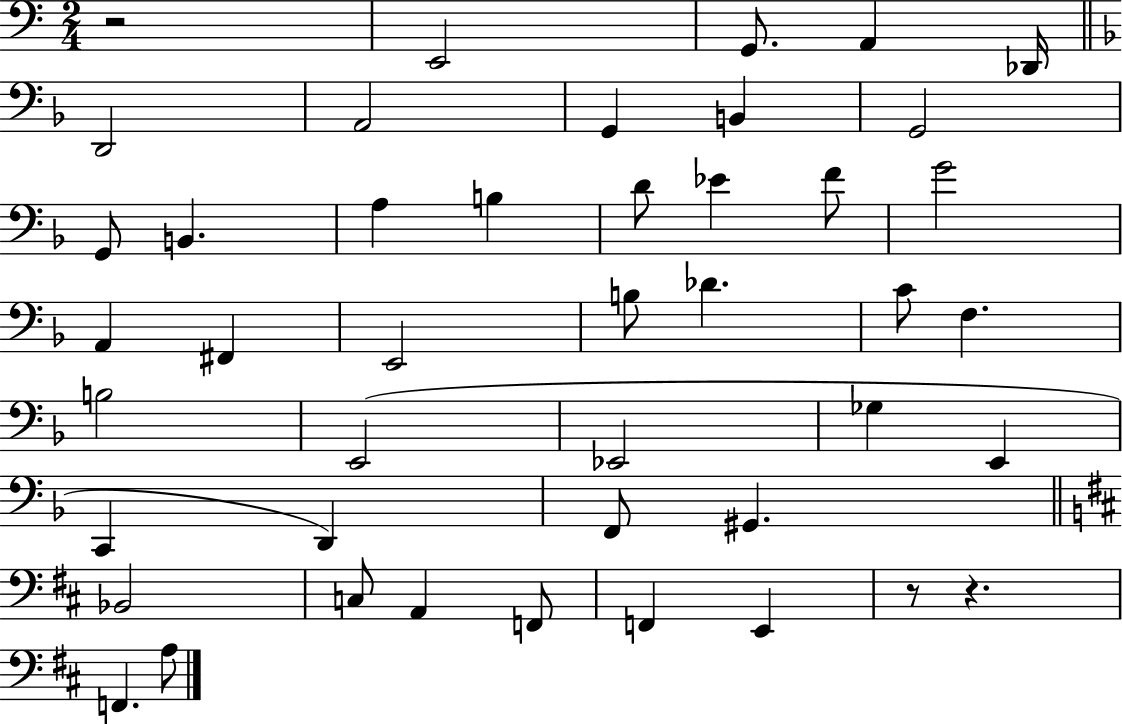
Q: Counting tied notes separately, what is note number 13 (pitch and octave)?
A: B3